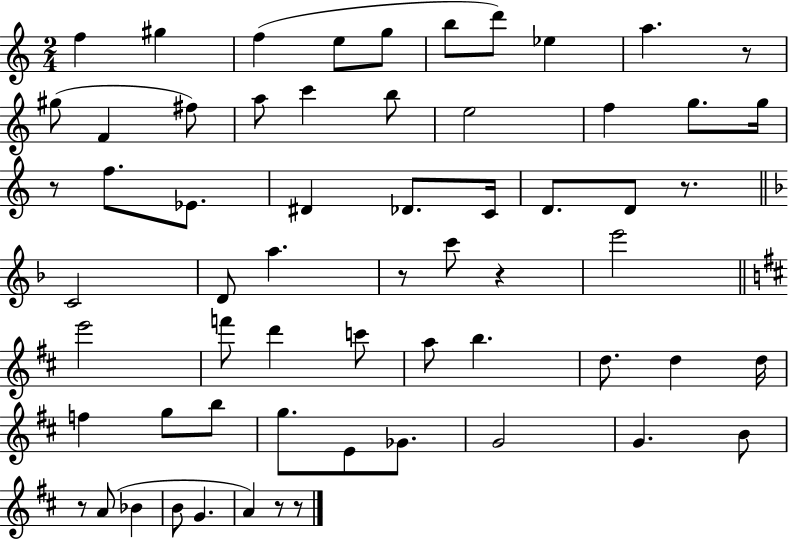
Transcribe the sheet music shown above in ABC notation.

X:1
T:
M:2/4
L:1/8
K:C
f2 ^g2 | (f2 e g | b d') _e2 | a3 z |
(^g F2 ^f) | a c'2 b | e4 | f2 g3/2 g/2 |
z f3/2 _E3/2 | ^D2 _D3/2 C/2 | D3/2 D z3/2 ||
K:Dm
C4 | D a3 | z c' z2 | e'4 ||
K:D
e'4 | =f' d'2 =c' | a b3 | d3/2 d2 d/2 |
=f2 g b | g3/2 E _G3/2 | G4 | G3 B |
z (A _B2 | B G3 | A2) z z |]